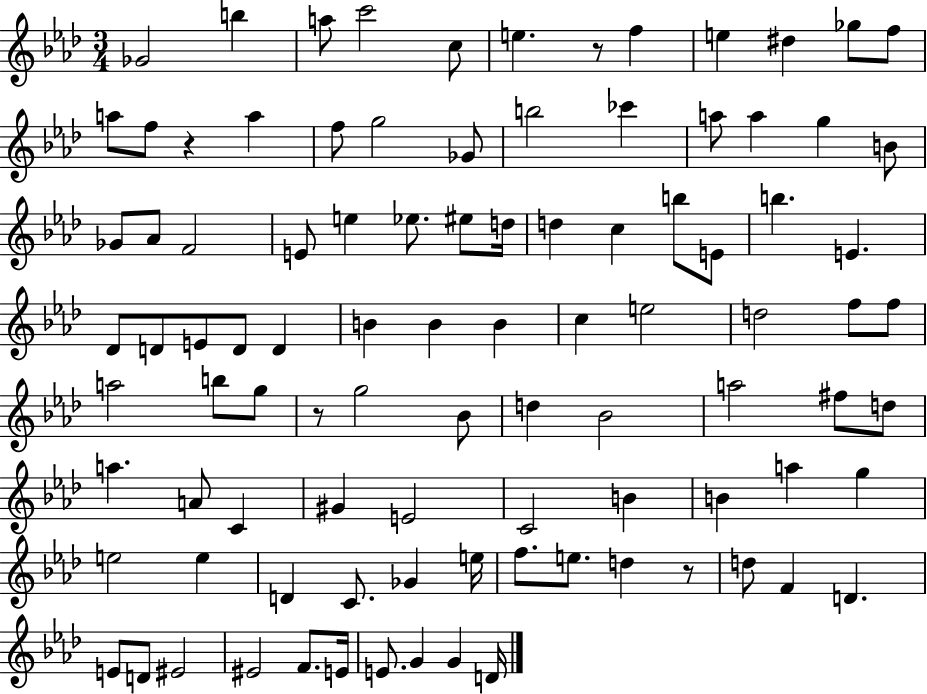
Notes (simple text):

Gb4/h B5/q A5/e C6/h C5/e E5/q. R/e F5/q E5/q D#5/q Gb5/e F5/e A5/e F5/e R/q A5/q F5/e G5/h Gb4/e B5/h Cb6/q A5/e A5/q G5/q B4/e Gb4/e Ab4/e F4/h E4/e E5/q Eb5/e. E#5/e D5/s D5/q C5/q B5/e E4/e B5/q. E4/q. Db4/e D4/e E4/e D4/e D4/q B4/q B4/q B4/q C5/q E5/h D5/h F5/e F5/e A5/h B5/e G5/e R/e G5/h Bb4/e D5/q Bb4/h A5/h F#5/e D5/e A5/q. A4/e C4/q G#4/q E4/h C4/h B4/q B4/q A5/q G5/q E5/h E5/q D4/q C4/e. Gb4/q E5/s F5/e. E5/e. D5/q R/e D5/e F4/q D4/q. E4/e D4/e E#4/h E#4/h F4/e. E4/s E4/e. G4/q G4/q D4/s